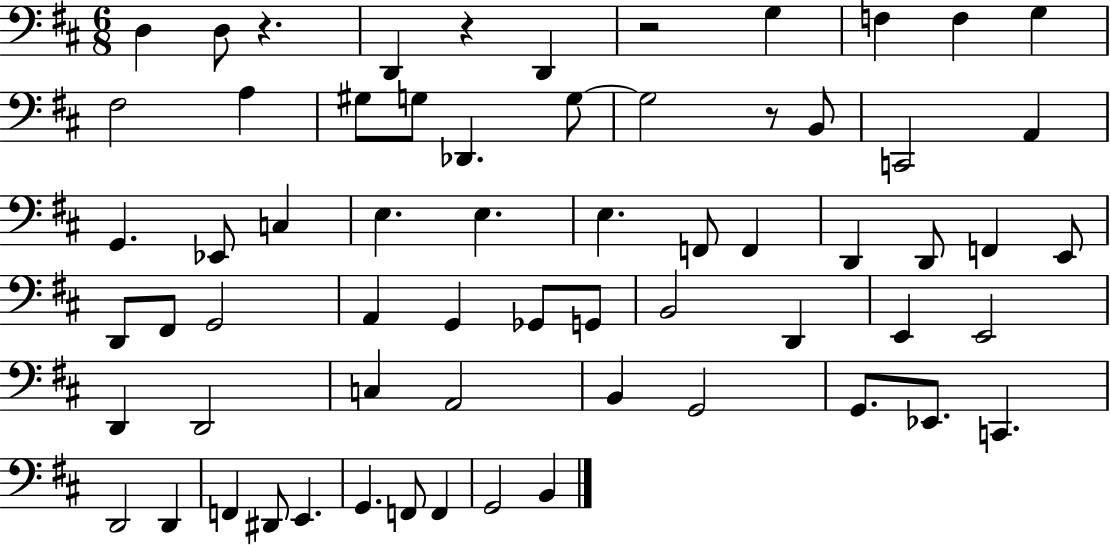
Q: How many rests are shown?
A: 4